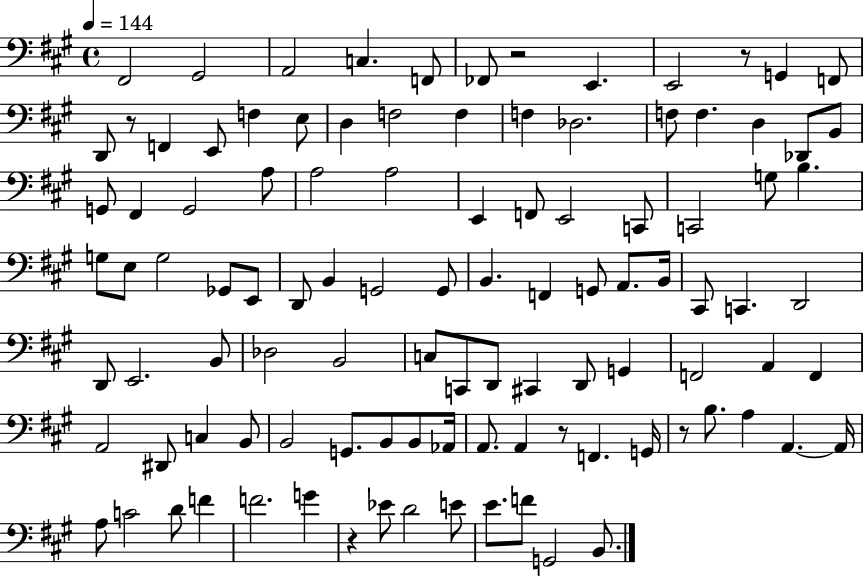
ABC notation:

X:1
T:
M:C
L:1/8
Q:1/4=144
K:A clef=bass
F,,4 G,,4 | A,,4 =C,3 =F,, | _F,, z4 E,,3 | E,,4 z =G,,2 =F,, |
D,, z =F,,2 E,, =F,2 E, | D,2 =F,4 =F,2 | =F,2 _D,6 | =F, =F,3 D,2 _D,, B,, |
=G,, F,,2 =G,,4 A, | A,4 A,4 | E,,2 =F,, E,,4 =C,, | =C,,4 =G, B,3 |
=G, E, =G,4 _G,, E,, | D,, B,,2 =G,,4 =G,, | B,,3 =F,,2 =G,, A,,3/2 B,,/2 | C,, =C,,3 D,,4 |
D,, E,,6 B,, | _D,4 B,,4 | =C, =C,, D,, ^C,,2 D,, =G,,2 | =F,,4 A,,2 =F,,2 |
A,,4 ^D,, =C,2 B,, | B,,4 =G,,3/2 B,, B,, _A,,/2 | A,,3/2 A,,2 z =F,,3 =G,,/2 | z B,3/2 A,2 A,,3- A,,/2 |
A, =C4 D =F2 | =F6 =G2 | z2 _E D4 =E | E3/2 =F =G,,4 B,,3/2 |]